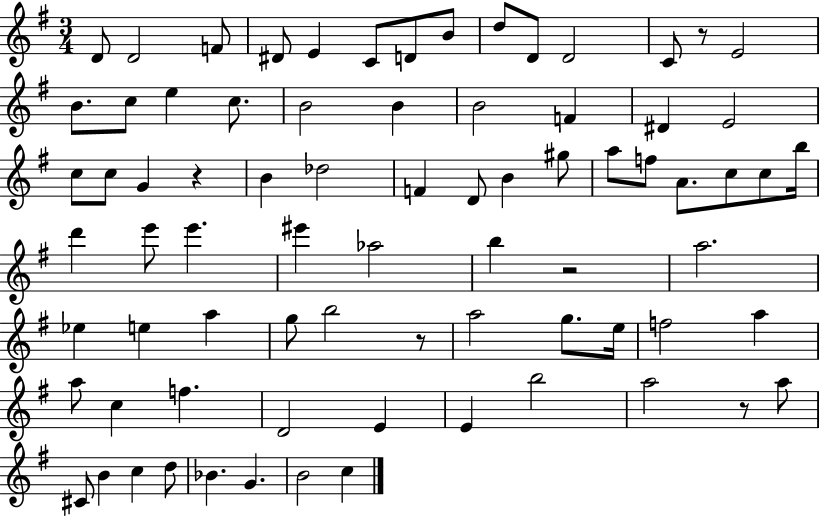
X:1
T:
M:3/4
L:1/8
K:G
D D4 =F | ^D E2 C =D B | d D D4 | C z E4 |
B3/2 c e2 c3/2 | B4 B2 | B4 =F2 | ^D2 E4 |
c c G2 z2 | B2 _d4 | =F2 D B2 ^g | a =f A3/2 c c b/2 |
d'2 e' e'3 | ^e'2 _a4 | b2 z4 | a6 |
_e2 =e2 a2 | g b4 z | a4 g3/2 e/2 | =f4 a2 |
a c2 =f3 | D4 E2 | E2 b4 | a4 z a |
^C B2 =c2 d | _B3 G3 | B4 c2 |]